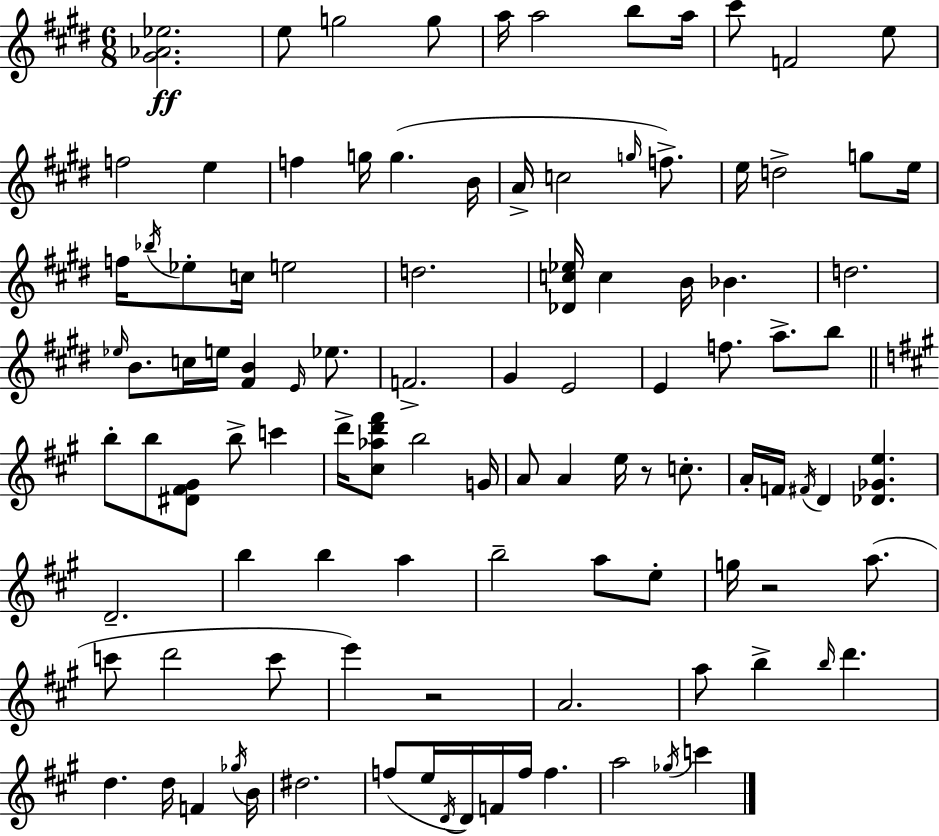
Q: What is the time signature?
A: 6/8